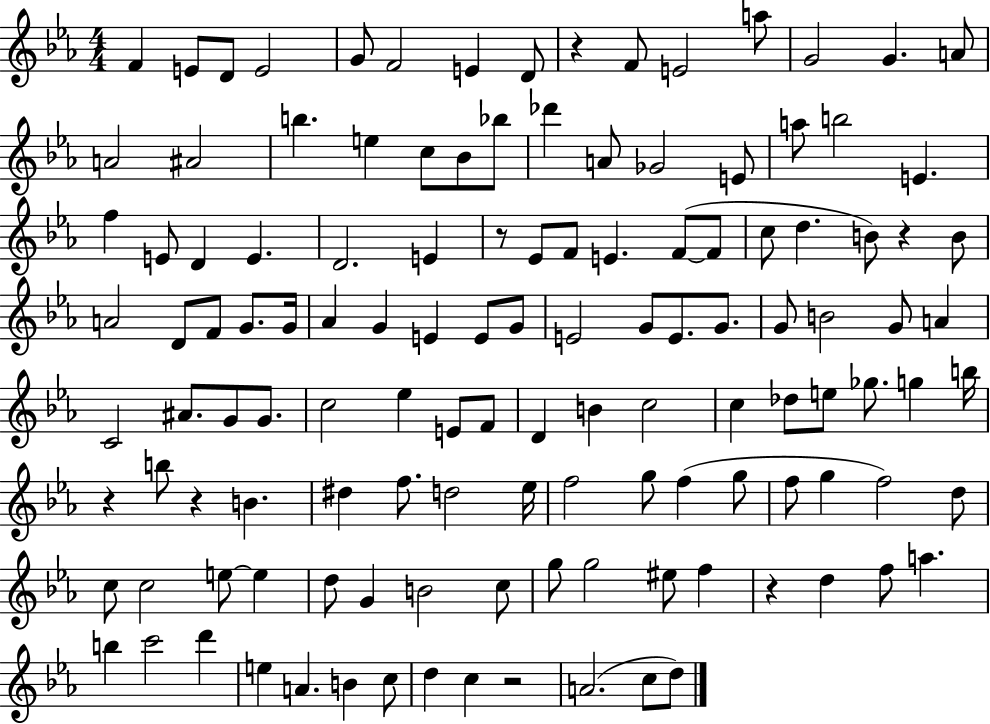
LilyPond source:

{
  \clef treble
  \numericTimeSignature
  \time 4/4
  \key ees \major
  f'4 e'8 d'8 e'2 | g'8 f'2 e'4 d'8 | r4 f'8 e'2 a''8 | g'2 g'4. a'8 | \break a'2 ais'2 | b''4. e''4 c''8 bes'8 bes''8 | des'''4 a'8 ges'2 e'8 | a''8 b''2 e'4. | \break f''4 e'8 d'4 e'4. | d'2. e'4 | r8 ees'8 f'8 e'4. f'8~( f'8 | c''8 d''4. b'8) r4 b'8 | \break a'2 d'8 f'8 g'8. g'16 | aes'4 g'4 e'4 e'8 g'8 | e'2 g'8 e'8. g'8. | g'8 b'2 g'8 a'4 | \break c'2 ais'8. g'8 g'8. | c''2 ees''4 e'8 f'8 | d'4 b'4 c''2 | c''4 des''8 e''8 ges''8. g''4 b''16 | \break r4 b''8 r4 b'4. | dis''4 f''8. d''2 ees''16 | f''2 g''8 f''4( g''8 | f''8 g''4 f''2) d''8 | \break c''8 c''2 e''8~ e''4 | d''8 g'4 b'2 c''8 | g''8 g''2 eis''8 f''4 | r4 d''4 f''8 a''4. | \break b''4 c'''2 d'''4 | e''4 a'4. b'4 c''8 | d''4 c''4 r2 | a'2.( c''8 d''8) | \break \bar "|."
}